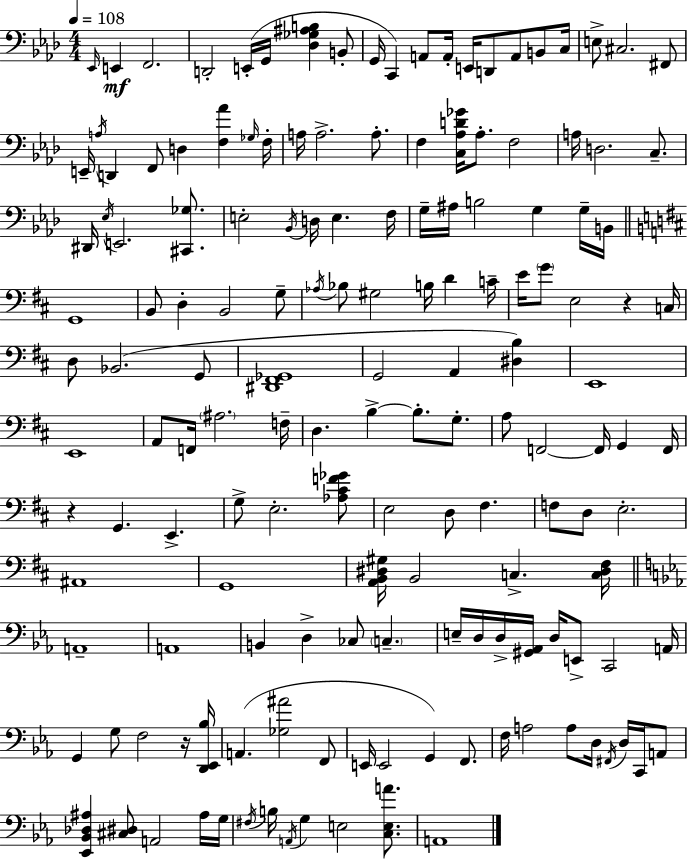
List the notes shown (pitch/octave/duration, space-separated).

{Eb2/s} E2/q F2/h. D2/h E2/s G2/s [Db3,Gb3,A#3,B3]/q B2/e G2/s C2/q A2/e A2/s E2/s D2/e A2/e B2/e C3/s E3/e C#3/h. F#2/e E2/s {A3/s} D2/q F2/e D3/q [F3,Ab4]/q {Gb3/s} F3/s A3/s A3/h. A3/e. F3/q [C3,Ab3,D4,Gb4]/s Ab3/e. F3/h A3/s D3/h. C3/e. D#2/s {Eb3/s} E2/h. [C#2,Gb3]/e. E3/h {Bb2/s} D3/s E3/q. F3/s G3/s A#3/s B3/h G3/q G3/s B2/s G2/w B2/e D3/q B2/h G3/e {Ab3/s} Bb3/e G#3/h B3/s D4/q C4/s E4/s G4/e E3/h R/q C3/s D3/e Bb2/h. G2/e [D#2,F#2,Gb2]/w G2/h A2/q [D#3,B3]/q E2/w E2/w A2/e F2/s A#3/h. F3/s D3/q. B3/q B3/e. G3/e. A3/e F2/h F2/s G2/q F2/s R/q G2/q. E2/q. G3/e E3/h. [Ab3,C#4,F4,Gb4]/e E3/h D3/e F#3/q. F3/e D3/e E3/h. A#2/w G2/w [A2,B2,D#3,G#3]/s B2/h C3/q. [C3,D#3,F#3]/s A2/w A2/w B2/q D3/q Cb3/e C3/q. E3/s D3/s D3/s [G#2,Ab2]/s D3/s E2/e C2/h A2/s G2/q G3/e F3/h R/s [D2,Eb2,Bb3]/s A2/q. [Gb3,A#4]/h F2/e E2/s E2/h G2/q F2/e. F3/s A3/h A3/e D3/s {F#2/s} D3/s C2/s A2/e [Eb2,Bb2,Db3,A#3]/q [C#3,D#3]/e A2/h A#3/s G3/s {F#3/s} B3/s {A2/s} G3/q E3/h [C3,E3,A4]/e. A2/w